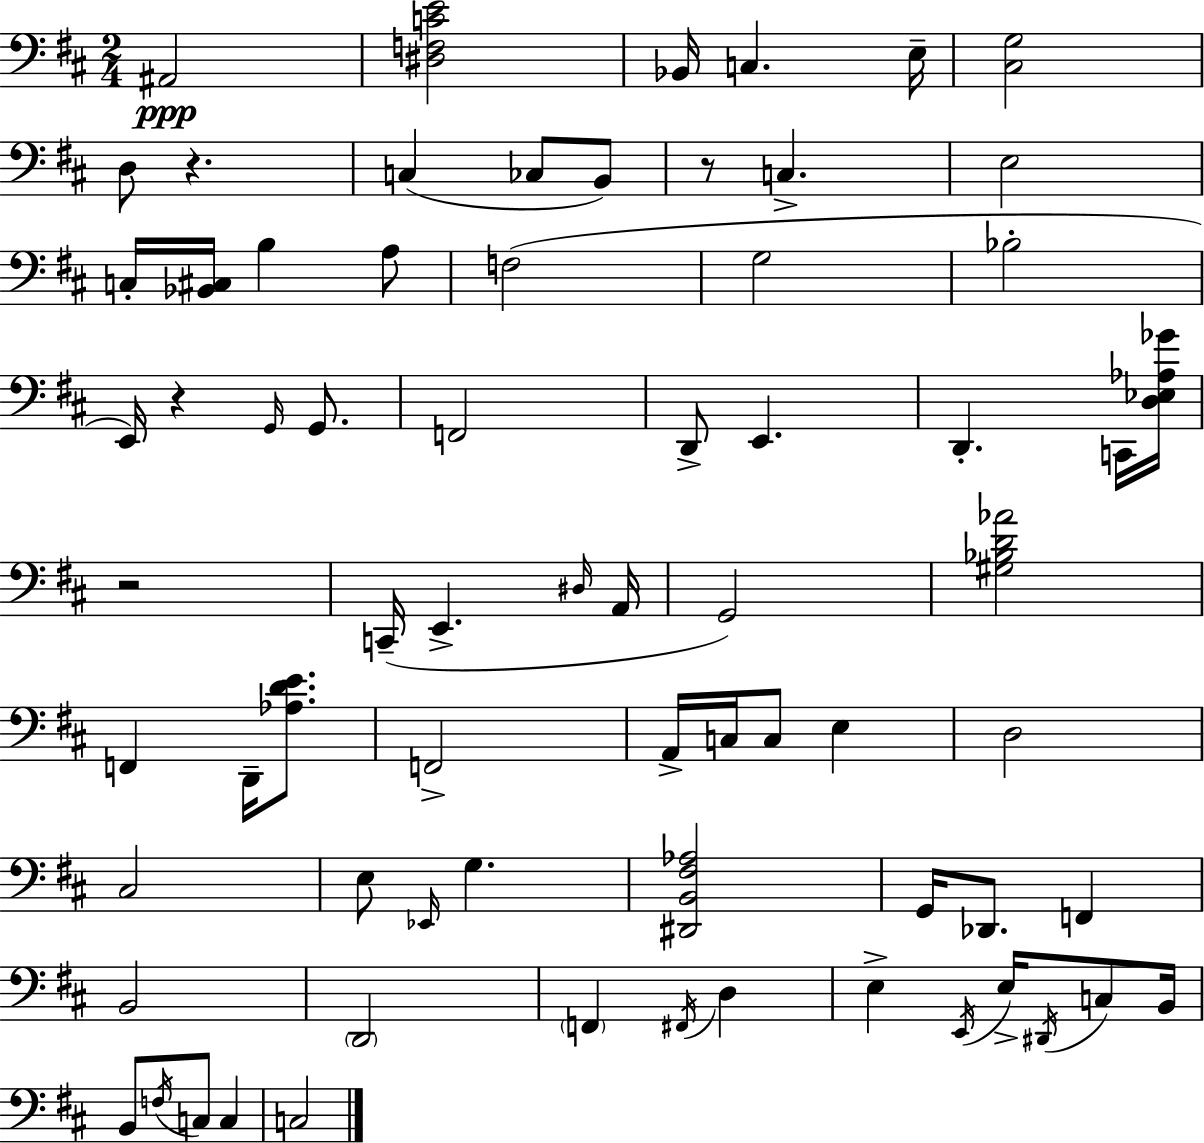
{
  \clef bass
  \numericTimeSignature
  \time 2/4
  \key d \major
  ais,2\ppp | <dis f c' e'>2 | bes,16 c4. e16-- | <cis g>2 | \break d8 r4. | c4( ces8 b,8) | r8 c4.-> | e2 | \break c16-. <bes, cis>16 b4 a8 | f2( | g2 | bes2-. | \break e,16) r4 \grace { g,16 } g,8. | f,2 | d,8-> e,4. | d,4.-. c,16 <d ees aes ges'>16 | \break r2 | c,16--( e,4.-> \grace { dis16 } a,16 | g,2) | <gis bes d' aes'>2 | \break f,4 d,16-- <aes d' e'>8. | f,2-> | a,16-> c16 c8 e4 | d2 | \break cis2 | e8 \grace { ees,16 } g4. | <dis, b, fis aes>2 | g,16 des,8. f,4 | \break b,2 | \parenthesize d,2 | \parenthesize f,4 \acciaccatura { fis,16 } d4 | e4-> \acciaccatura { e,16 } e16-> \acciaccatura { dis,16 } c8 b,16 | \break b,8 \acciaccatura { f16 } c8 c4 | c2 | \bar "|."
}